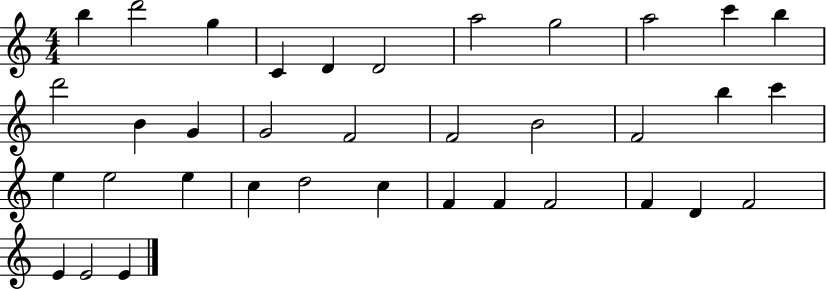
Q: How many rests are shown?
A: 0